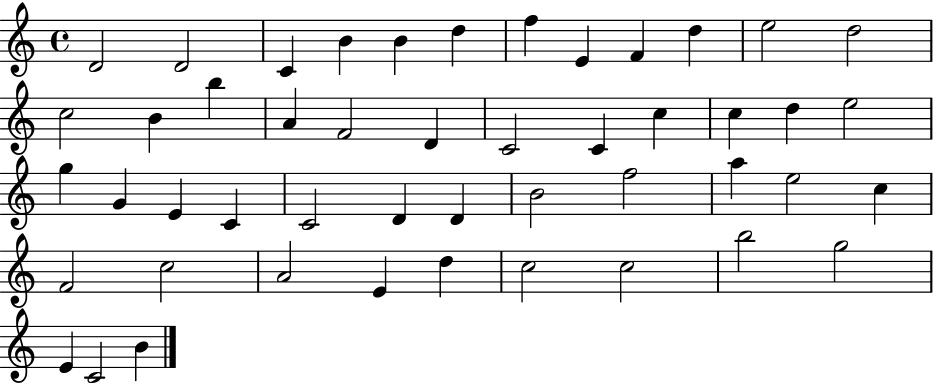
D4/h D4/h C4/q B4/q B4/q D5/q F5/q E4/q F4/q D5/q E5/h D5/h C5/h B4/q B5/q A4/q F4/h D4/q C4/h C4/q C5/q C5/q D5/q E5/h G5/q G4/q E4/q C4/q C4/h D4/q D4/q B4/h F5/h A5/q E5/h C5/q F4/h C5/h A4/h E4/q D5/q C5/h C5/h B5/h G5/h E4/q C4/h B4/q